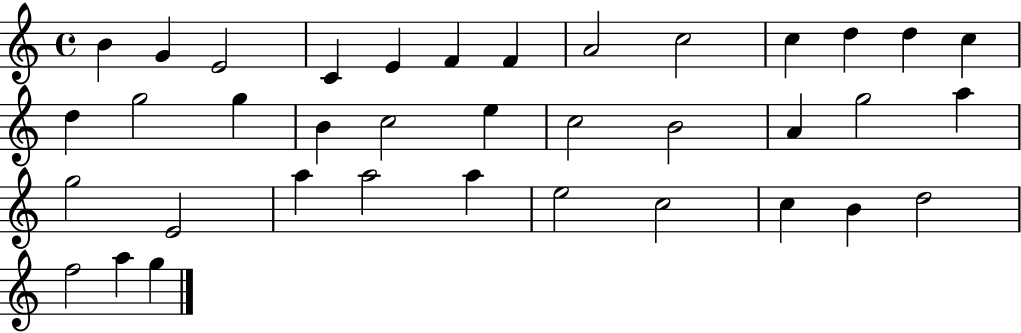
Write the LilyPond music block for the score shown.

{
  \clef treble
  \time 4/4
  \defaultTimeSignature
  \key c \major
  b'4 g'4 e'2 | c'4 e'4 f'4 f'4 | a'2 c''2 | c''4 d''4 d''4 c''4 | \break d''4 g''2 g''4 | b'4 c''2 e''4 | c''2 b'2 | a'4 g''2 a''4 | \break g''2 e'2 | a''4 a''2 a''4 | e''2 c''2 | c''4 b'4 d''2 | \break f''2 a''4 g''4 | \bar "|."
}